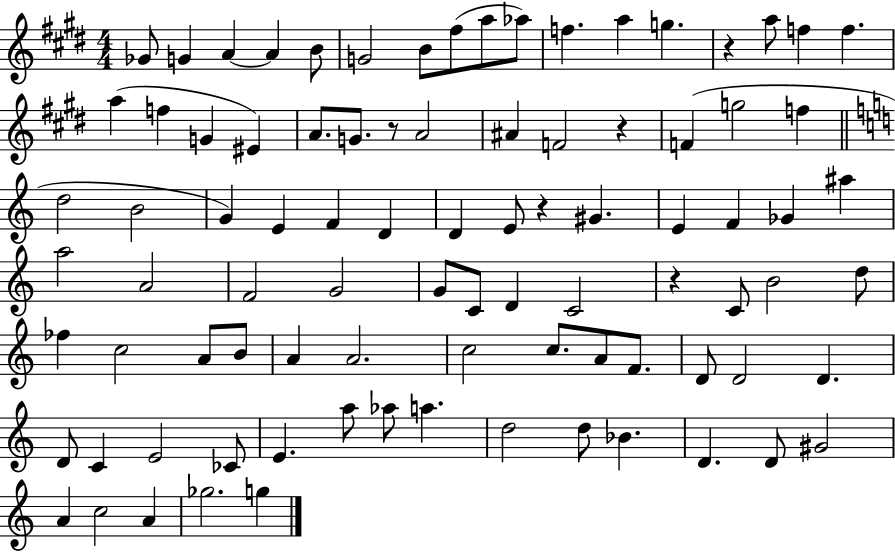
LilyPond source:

{
  \clef treble
  \numericTimeSignature
  \time 4/4
  \key e \major
  ges'8 g'4 a'4~ a'4 b'8 | g'2 b'8 fis''8( a''8 aes''8) | f''4. a''4 g''4. | r4 a''8 f''4 f''4. | \break a''4( f''4 g'4 eis'4) | a'8. g'8. r8 a'2 | ais'4 f'2 r4 | f'4( g''2 f''4 | \break \bar "||" \break \key a \minor d''2 b'2 | g'4) e'4 f'4 d'4 | d'4 e'8 r4 gis'4. | e'4 f'4 ges'4 ais''4 | \break a''2 a'2 | f'2 g'2 | g'8 c'8 d'4 c'2 | r4 c'8 b'2 d''8 | \break fes''4 c''2 a'8 b'8 | a'4 a'2. | c''2 c''8. a'8 f'8. | d'8 d'2 d'4. | \break d'8 c'4 e'2 ces'8 | e'4. a''8 aes''8 a''4. | d''2 d''8 bes'4. | d'4. d'8 gis'2 | \break a'4 c''2 a'4 | ges''2. g''4 | \bar "|."
}